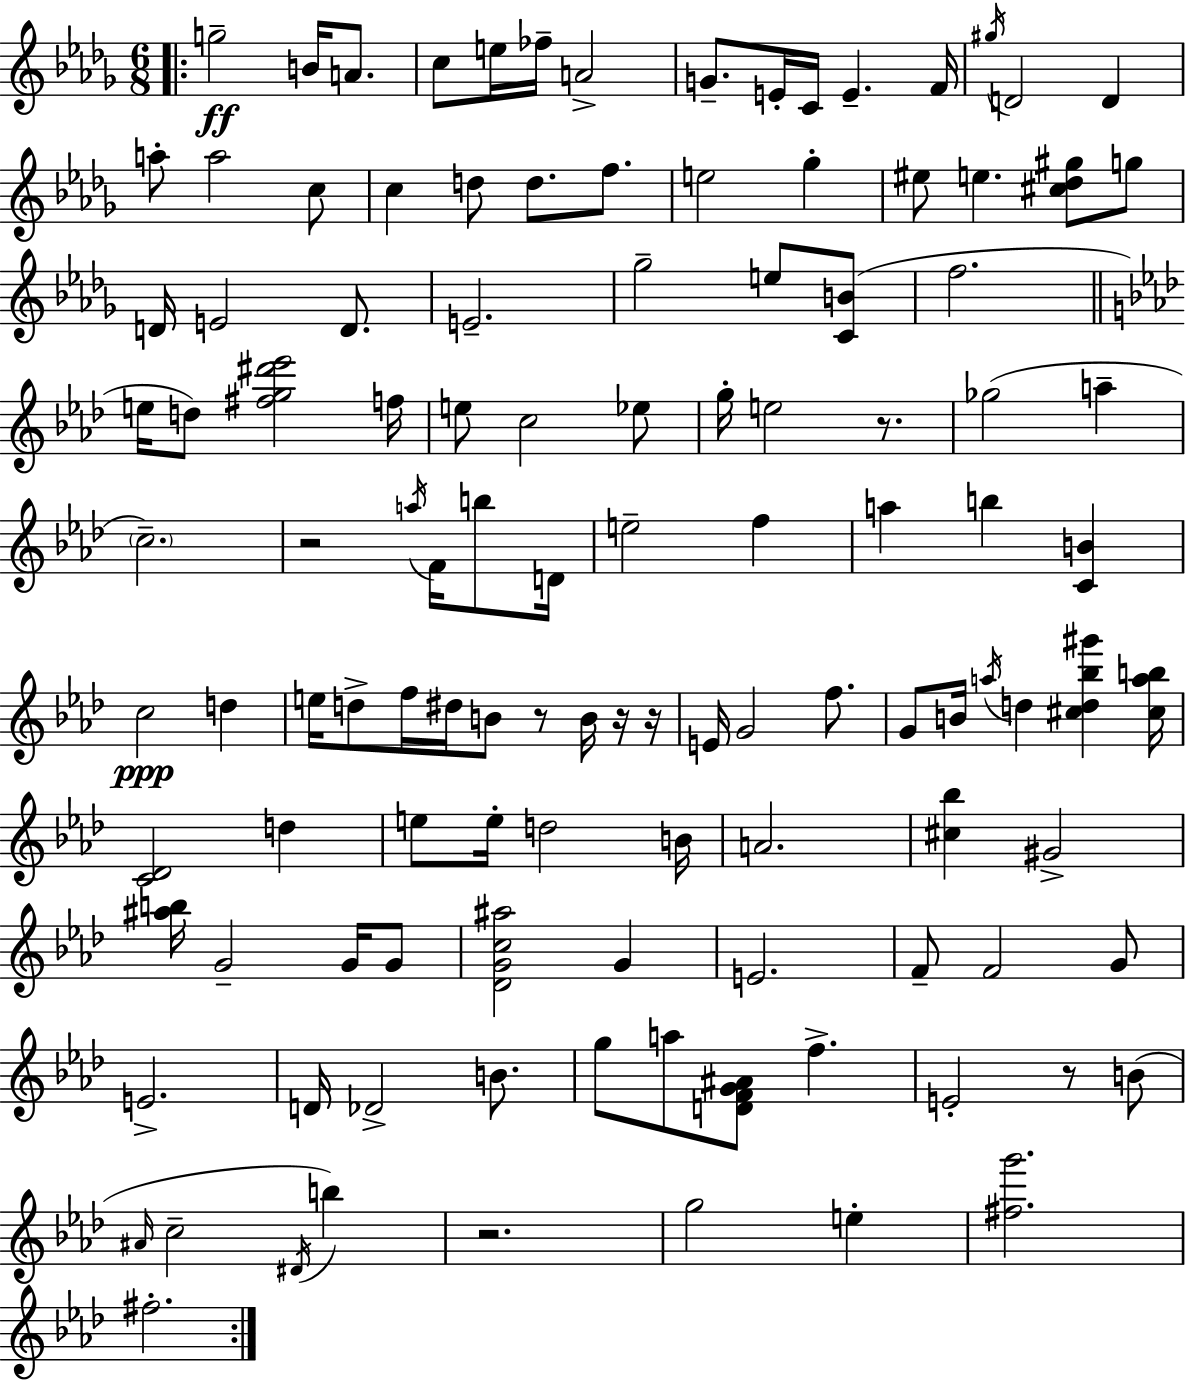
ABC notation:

X:1
T:
M:6/8
L:1/8
K:Bbm
|: !ff!!tenuto!=g4 =B/2 =A3/2 | c =e/2 !tenuto!_f/2 !accent!=A4 | !tenuto!=G3/2 .=E/2 C/2 !tenuto!=E3 F/2 | {/^g/2} =D4 =D2 |
.=a =a4 c | c2 =d =d3/2 f3/2 | =e4 .g2 | ^e =e3 [^cd^g] =g |
=D/2 =E4 =D3/2 | !tenuto!=E6 | !tenuto!g4 =e ([C=B] | f6 ||
K:Fm
=e/2 =d) [^fg^d'_e']4 =f/2 | =e c4 _e | .g/2 =e4 z3/2 | (_g4 !tenuto!=a2 |
!tenuto!c6) | z4 {/=a/2} F/2 =b =D/2 | !tenuto!=e4 f2 | =a2 =b2 [C=B]2 |
!ppp!c4 =d2 | =e/2 !accent!=d f/2 ^d/2 =B z =B/2 z/2 z/2 | =E/2 G4 f3/2 | G =B/2 {/=a/2} =d2 [^c=d_b^g']2 [^c=a=b]/2 |
[CD]4 =d2 | =e .=e/2 =d4 =B/2 | =A6 | [^cb]2 !accent!^G4 |
[^a=b]/2 !tenuto!G4 G/2 G | [DGc^a]4 G2 | =E6 | !tenuto!F F4 G |
!accent!=E6 | =D/2 !accent!_D4 =B3/2 | g =a [=DFG^A] !accent!f3 | .=E4 z (=B |
{^A/2} !tenuto!c4 {/^D/2} =b2) | z6 | g4 .=e2 | [^fg']6 |
.^f6 :|